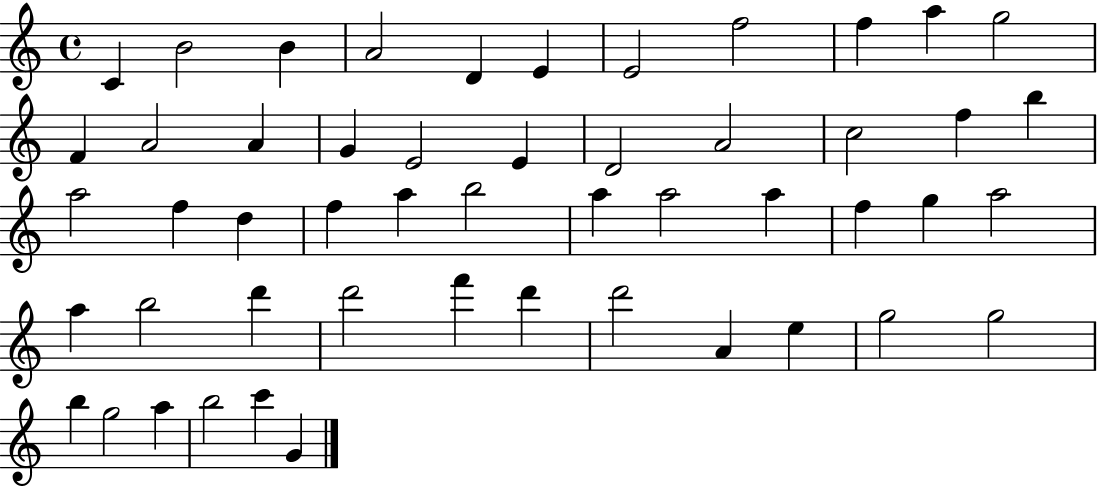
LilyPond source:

{
  \clef treble
  \time 4/4
  \defaultTimeSignature
  \key c \major
  c'4 b'2 b'4 | a'2 d'4 e'4 | e'2 f''2 | f''4 a''4 g''2 | \break f'4 a'2 a'4 | g'4 e'2 e'4 | d'2 a'2 | c''2 f''4 b''4 | \break a''2 f''4 d''4 | f''4 a''4 b''2 | a''4 a''2 a''4 | f''4 g''4 a''2 | \break a''4 b''2 d'''4 | d'''2 f'''4 d'''4 | d'''2 a'4 e''4 | g''2 g''2 | \break b''4 g''2 a''4 | b''2 c'''4 g'4 | \bar "|."
}